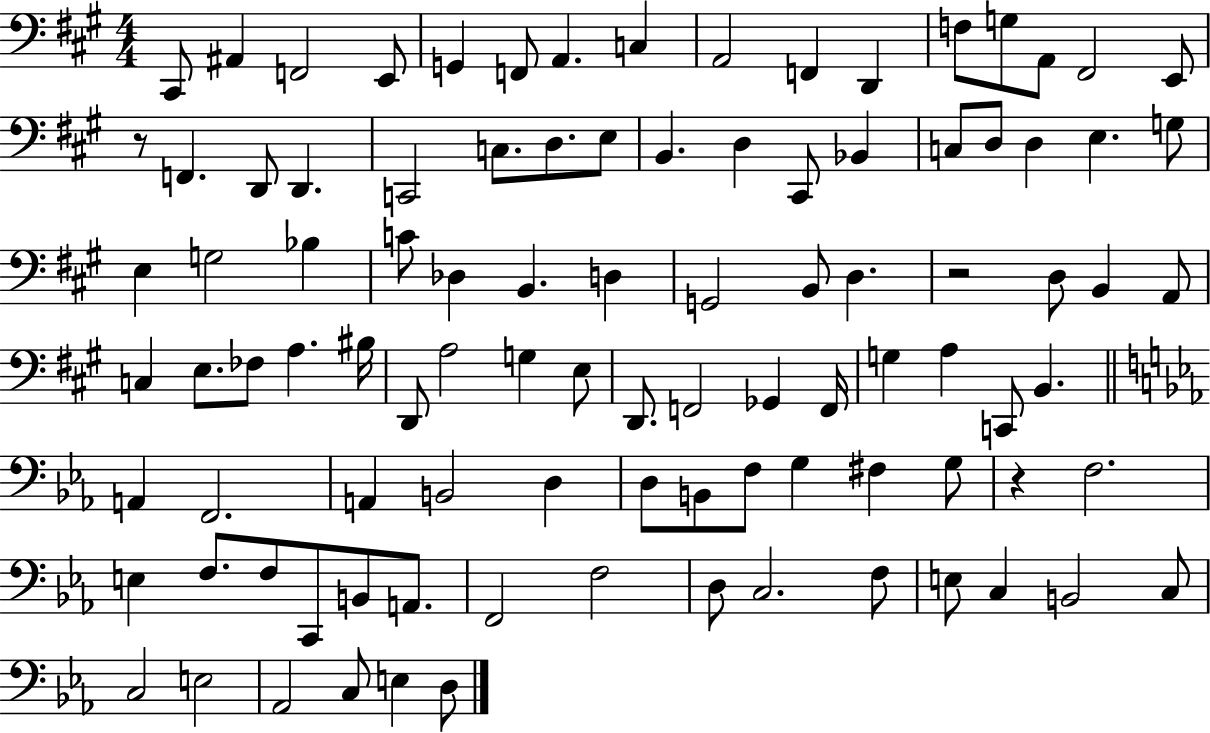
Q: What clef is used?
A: bass